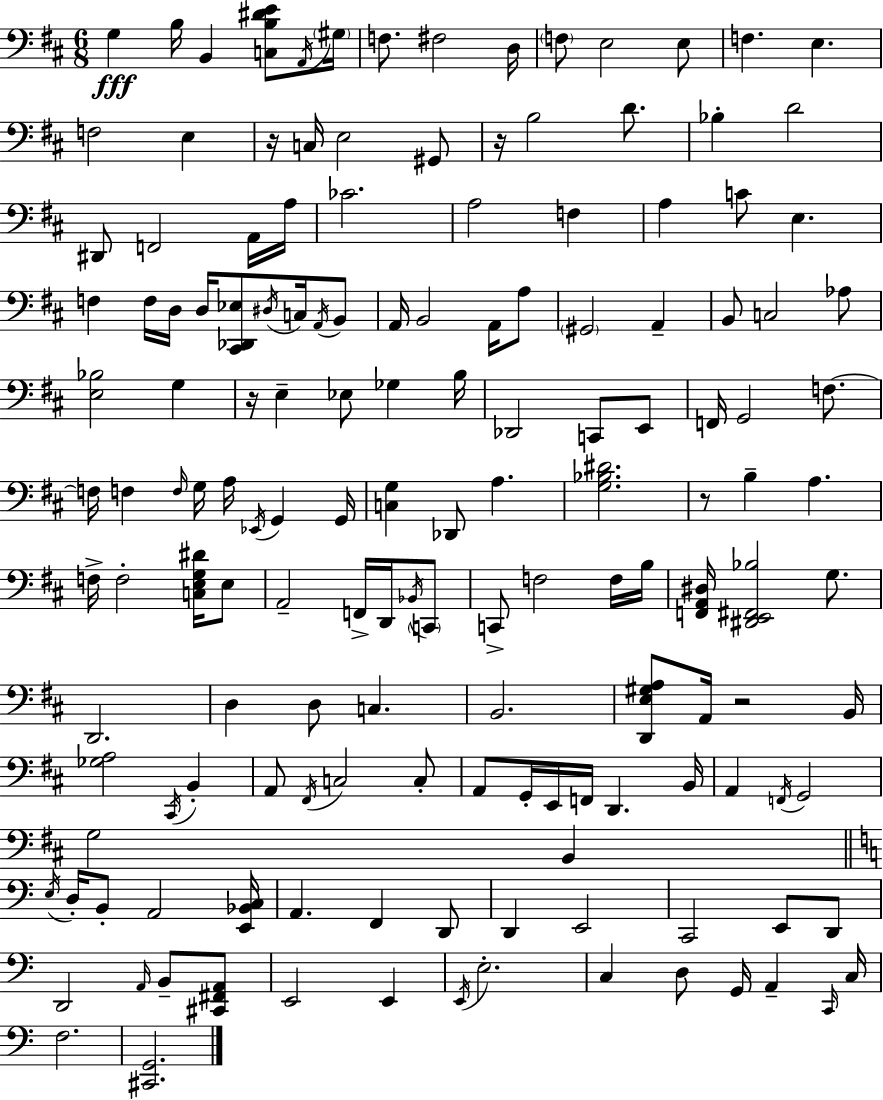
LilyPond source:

{
  \clef bass
  \numericTimeSignature
  \time 6/8
  \key d \major
  g4\fff b16 b,4 <c b dis' e'>8 \acciaccatura { a,16 } \parenthesize gis16 | f8. fis2 d16 | \parenthesize f8 e2 e8 | f4. e4. | \break f2 e4 | r16 c16 e2 gis,8 | r16 b2 d'8. | bes4-. d'2 | \break dis,8 f,2 a,16 a16 | ces'2. | a2 f4 | a4 c'8 e4. | \break f4 f16 d16 d16 <cis, des, ees>8 \acciaccatura { dis16 } c16 \acciaccatura { a,16 } b,8 | a,16 b,2 a,16 a8 | \parenthesize gis,2 a,4-- | b,8 c2 aes8 | \break <e bes>2 g4 | r16 e4-- ees8 ges4 b16 | des,2 c,8 e,8 | f,16 g,2 f8.~ | \break f16 f4 \grace { f16 } g16 a16 \acciaccatura { ees,16 } g,4 g,16 | <c g>4 des,8 a4. | <g bes dis'>2. | r8 b4-- a4. | \break f16-> f2-. <c e g dis'>16 e8 | a,2-- f,16-> d,16 \acciaccatura { bes,16 } \parenthesize c,8 | c,8-> f2 f16 b16 | <f, a, dis>16 <dis, e, fis, bes>2 g8. | \break d,2. | d4 d8 c4. | b,2. | <d, e gis a>8 a,16 r2 b,16 | \break <ges a>2 \acciaccatura { cis,16 } b,4-. | a,8 \acciaccatura { fis,16 } c2 c8-. | a,8 g,16-. e,16 f,16 d,4. b,16 | a,4 \acciaccatura { f,16 } g,2 | \break g2 b,4 | \bar "||" \break \key a \minor \acciaccatura { e16 } d16-. b,8-. a,2 <e, bes, c>16 | a,4. f,4 d,8 | d,4 e,2 | c,2 e,8 d,8 | \break d,2 \grace { a,16 } b,8-- <cis, fis, a,>8 | e,2 e,4 | \acciaccatura { e,16 } e2.-. | c4 d8 g,16 a,4-- \grace { c,16 } c16 | \break f2. | <cis, g,>2. | \bar "|."
}